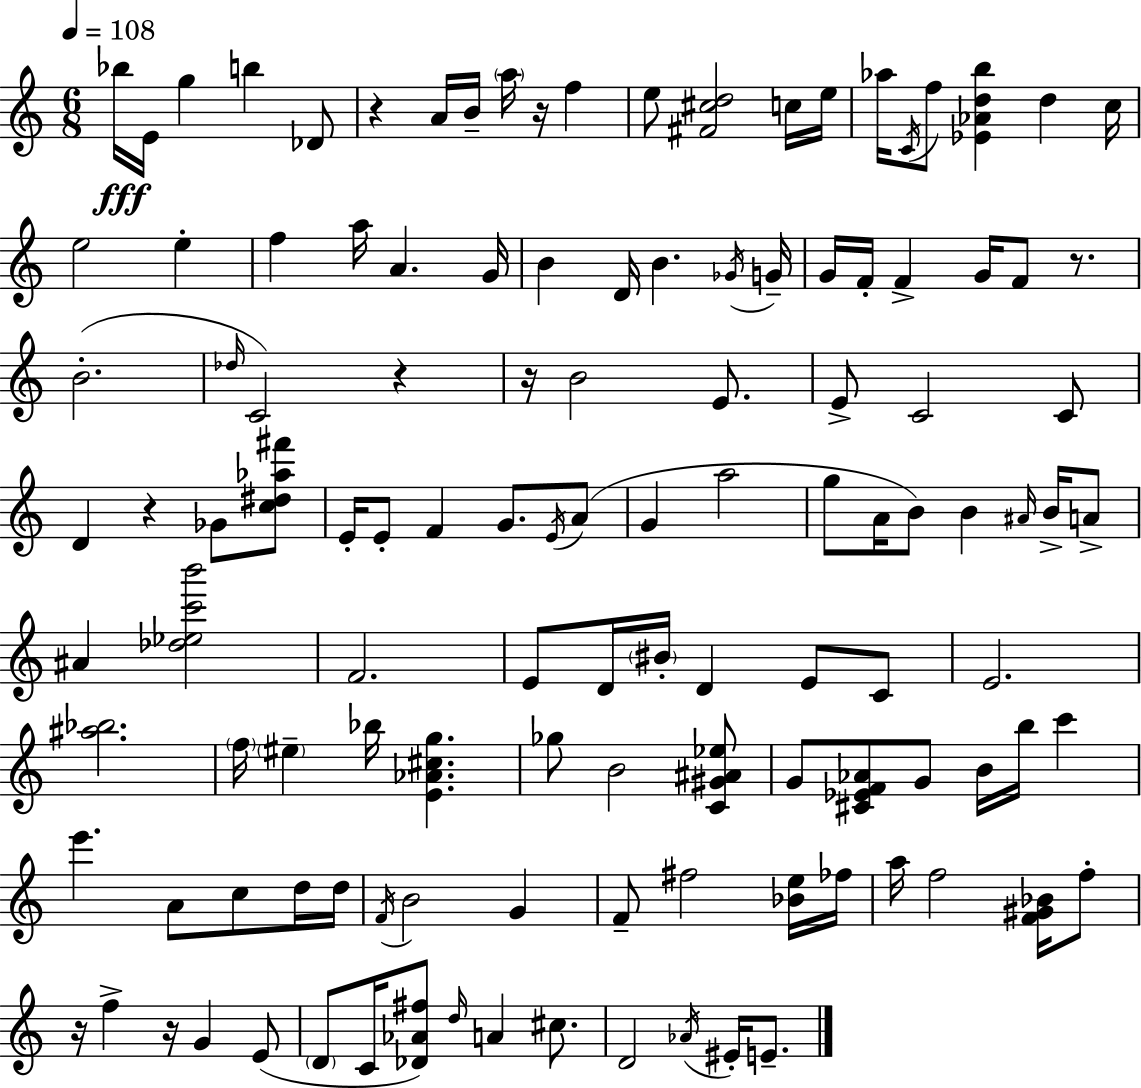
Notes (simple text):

Bb5/s E4/s G5/q B5/q Db4/e R/q A4/s B4/s A5/s R/s F5/q E5/e [F#4,C#5,D5]/h C5/s E5/s Ab5/s {C4/s} F5/e [Eb4,Ab4,D5,B5]/q D5/q C5/s E5/h E5/q F5/q A5/s A4/q. G4/s B4/q D4/s B4/q. {Gb4/s} G4/s G4/s F4/s F4/q G4/s F4/e R/e. B4/h. {Db5/s} C4/h R/q R/s B4/h E4/e. E4/e C4/h C4/e D4/q R/q Gb4/e [C5,D#5,Ab5,F#6]/e E4/s E4/e F4/q G4/e. {E4/s} A4/e G4/q A5/h G5/e A4/s B4/e B4/q {A#4/s} B4/s A4/e A#4/q [Db5,Eb5,C6,B6]/h F4/h. E4/e D4/s B#4/s D4/q E4/e C4/e E4/h. [A#5,Bb5]/h. F5/s E#5/q Bb5/s [E4,Ab4,C#5,G5]/q. Gb5/e B4/h [C4,G#4,A#4,Eb5]/e G4/e [C#4,Eb4,F4,Ab4]/e G4/e B4/s B5/s C6/q E6/q. A4/e C5/e D5/s D5/s {F4/s} B4/h G4/q F4/e F#5/h [Bb4,E5]/s Fb5/s A5/s F5/h [F4,G#4,Bb4]/s F5/e R/s F5/q R/s G4/q E4/e D4/e C4/s [Db4,Ab4,F#5]/e {D5/s} A4/q C#5/e. D4/h {Ab4/s} E#4/s E4/e.